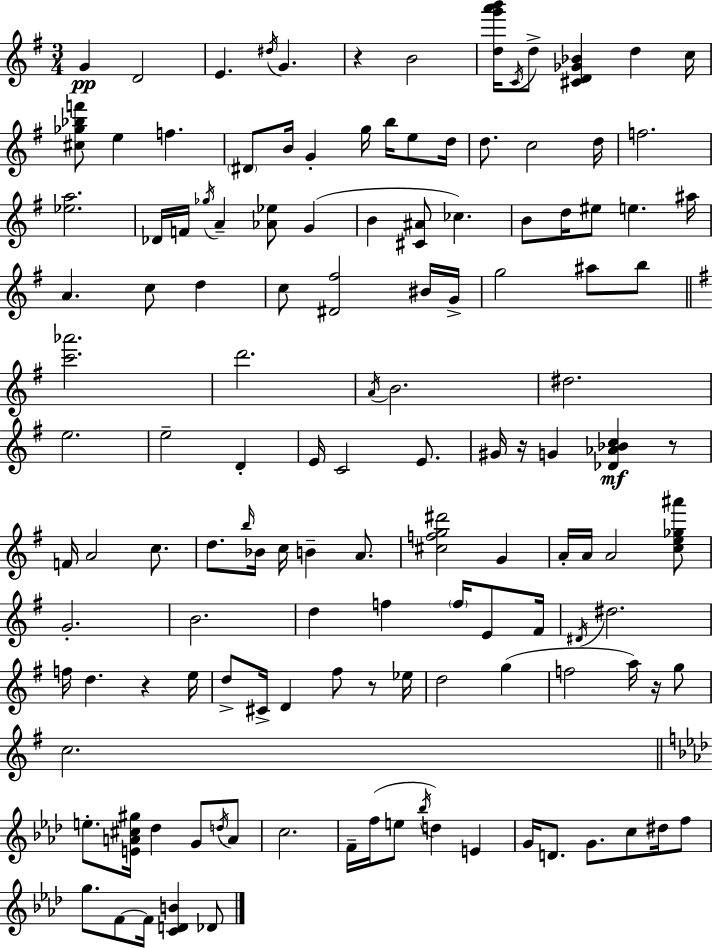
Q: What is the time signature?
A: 3/4